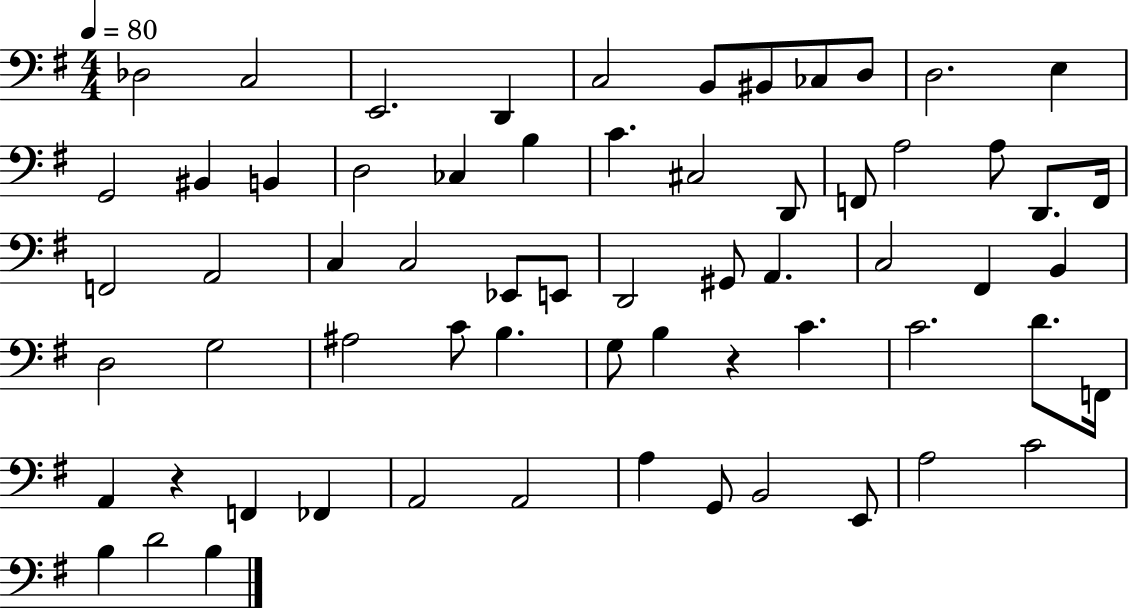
{
  \clef bass
  \numericTimeSignature
  \time 4/4
  \key g \major
  \tempo 4 = 80
  des2 c2 | e,2. d,4 | c2 b,8 bis,8 ces8 d8 | d2. e4 | \break g,2 bis,4 b,4 | d2 ces4 b4 | c'4. cis2 d,8 | f,8 a2 a8 d,8. f,16 | \break f,2 a,2 | c4 c2 ees,8 e,8 | d,2 gis,8 a,4. | c2 fis,4 b,4 | \break d2 g2 | ais2 c'8 b4. | g8 b4 r4 c'4. | c'2. d'8. f,16 | \break a,4 r4 f,4 fes,4 | a,2 a,2 | a4 g,8 b,2 e,8 | a2 c'2 | \break b4 d'2 b4 | \bar "|."
}